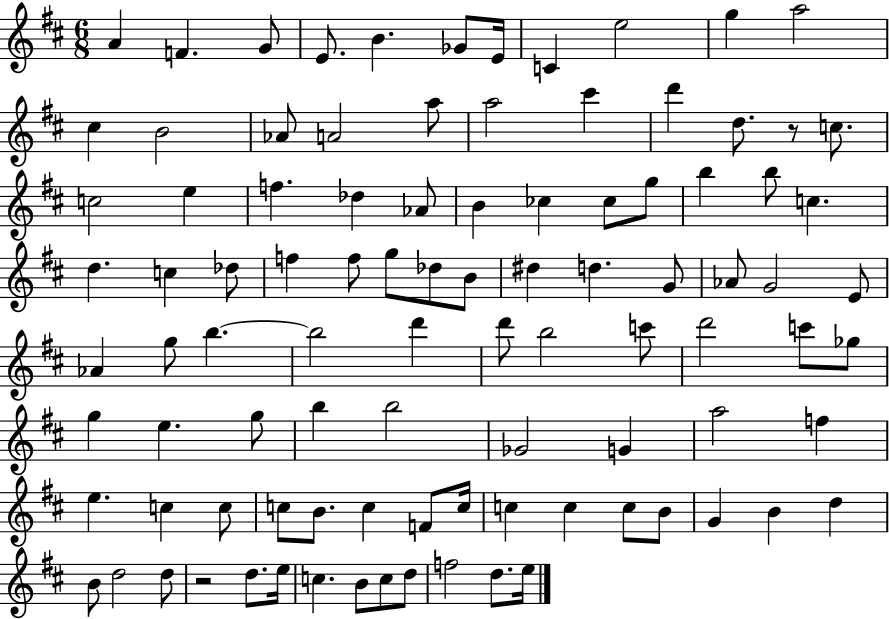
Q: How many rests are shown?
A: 2